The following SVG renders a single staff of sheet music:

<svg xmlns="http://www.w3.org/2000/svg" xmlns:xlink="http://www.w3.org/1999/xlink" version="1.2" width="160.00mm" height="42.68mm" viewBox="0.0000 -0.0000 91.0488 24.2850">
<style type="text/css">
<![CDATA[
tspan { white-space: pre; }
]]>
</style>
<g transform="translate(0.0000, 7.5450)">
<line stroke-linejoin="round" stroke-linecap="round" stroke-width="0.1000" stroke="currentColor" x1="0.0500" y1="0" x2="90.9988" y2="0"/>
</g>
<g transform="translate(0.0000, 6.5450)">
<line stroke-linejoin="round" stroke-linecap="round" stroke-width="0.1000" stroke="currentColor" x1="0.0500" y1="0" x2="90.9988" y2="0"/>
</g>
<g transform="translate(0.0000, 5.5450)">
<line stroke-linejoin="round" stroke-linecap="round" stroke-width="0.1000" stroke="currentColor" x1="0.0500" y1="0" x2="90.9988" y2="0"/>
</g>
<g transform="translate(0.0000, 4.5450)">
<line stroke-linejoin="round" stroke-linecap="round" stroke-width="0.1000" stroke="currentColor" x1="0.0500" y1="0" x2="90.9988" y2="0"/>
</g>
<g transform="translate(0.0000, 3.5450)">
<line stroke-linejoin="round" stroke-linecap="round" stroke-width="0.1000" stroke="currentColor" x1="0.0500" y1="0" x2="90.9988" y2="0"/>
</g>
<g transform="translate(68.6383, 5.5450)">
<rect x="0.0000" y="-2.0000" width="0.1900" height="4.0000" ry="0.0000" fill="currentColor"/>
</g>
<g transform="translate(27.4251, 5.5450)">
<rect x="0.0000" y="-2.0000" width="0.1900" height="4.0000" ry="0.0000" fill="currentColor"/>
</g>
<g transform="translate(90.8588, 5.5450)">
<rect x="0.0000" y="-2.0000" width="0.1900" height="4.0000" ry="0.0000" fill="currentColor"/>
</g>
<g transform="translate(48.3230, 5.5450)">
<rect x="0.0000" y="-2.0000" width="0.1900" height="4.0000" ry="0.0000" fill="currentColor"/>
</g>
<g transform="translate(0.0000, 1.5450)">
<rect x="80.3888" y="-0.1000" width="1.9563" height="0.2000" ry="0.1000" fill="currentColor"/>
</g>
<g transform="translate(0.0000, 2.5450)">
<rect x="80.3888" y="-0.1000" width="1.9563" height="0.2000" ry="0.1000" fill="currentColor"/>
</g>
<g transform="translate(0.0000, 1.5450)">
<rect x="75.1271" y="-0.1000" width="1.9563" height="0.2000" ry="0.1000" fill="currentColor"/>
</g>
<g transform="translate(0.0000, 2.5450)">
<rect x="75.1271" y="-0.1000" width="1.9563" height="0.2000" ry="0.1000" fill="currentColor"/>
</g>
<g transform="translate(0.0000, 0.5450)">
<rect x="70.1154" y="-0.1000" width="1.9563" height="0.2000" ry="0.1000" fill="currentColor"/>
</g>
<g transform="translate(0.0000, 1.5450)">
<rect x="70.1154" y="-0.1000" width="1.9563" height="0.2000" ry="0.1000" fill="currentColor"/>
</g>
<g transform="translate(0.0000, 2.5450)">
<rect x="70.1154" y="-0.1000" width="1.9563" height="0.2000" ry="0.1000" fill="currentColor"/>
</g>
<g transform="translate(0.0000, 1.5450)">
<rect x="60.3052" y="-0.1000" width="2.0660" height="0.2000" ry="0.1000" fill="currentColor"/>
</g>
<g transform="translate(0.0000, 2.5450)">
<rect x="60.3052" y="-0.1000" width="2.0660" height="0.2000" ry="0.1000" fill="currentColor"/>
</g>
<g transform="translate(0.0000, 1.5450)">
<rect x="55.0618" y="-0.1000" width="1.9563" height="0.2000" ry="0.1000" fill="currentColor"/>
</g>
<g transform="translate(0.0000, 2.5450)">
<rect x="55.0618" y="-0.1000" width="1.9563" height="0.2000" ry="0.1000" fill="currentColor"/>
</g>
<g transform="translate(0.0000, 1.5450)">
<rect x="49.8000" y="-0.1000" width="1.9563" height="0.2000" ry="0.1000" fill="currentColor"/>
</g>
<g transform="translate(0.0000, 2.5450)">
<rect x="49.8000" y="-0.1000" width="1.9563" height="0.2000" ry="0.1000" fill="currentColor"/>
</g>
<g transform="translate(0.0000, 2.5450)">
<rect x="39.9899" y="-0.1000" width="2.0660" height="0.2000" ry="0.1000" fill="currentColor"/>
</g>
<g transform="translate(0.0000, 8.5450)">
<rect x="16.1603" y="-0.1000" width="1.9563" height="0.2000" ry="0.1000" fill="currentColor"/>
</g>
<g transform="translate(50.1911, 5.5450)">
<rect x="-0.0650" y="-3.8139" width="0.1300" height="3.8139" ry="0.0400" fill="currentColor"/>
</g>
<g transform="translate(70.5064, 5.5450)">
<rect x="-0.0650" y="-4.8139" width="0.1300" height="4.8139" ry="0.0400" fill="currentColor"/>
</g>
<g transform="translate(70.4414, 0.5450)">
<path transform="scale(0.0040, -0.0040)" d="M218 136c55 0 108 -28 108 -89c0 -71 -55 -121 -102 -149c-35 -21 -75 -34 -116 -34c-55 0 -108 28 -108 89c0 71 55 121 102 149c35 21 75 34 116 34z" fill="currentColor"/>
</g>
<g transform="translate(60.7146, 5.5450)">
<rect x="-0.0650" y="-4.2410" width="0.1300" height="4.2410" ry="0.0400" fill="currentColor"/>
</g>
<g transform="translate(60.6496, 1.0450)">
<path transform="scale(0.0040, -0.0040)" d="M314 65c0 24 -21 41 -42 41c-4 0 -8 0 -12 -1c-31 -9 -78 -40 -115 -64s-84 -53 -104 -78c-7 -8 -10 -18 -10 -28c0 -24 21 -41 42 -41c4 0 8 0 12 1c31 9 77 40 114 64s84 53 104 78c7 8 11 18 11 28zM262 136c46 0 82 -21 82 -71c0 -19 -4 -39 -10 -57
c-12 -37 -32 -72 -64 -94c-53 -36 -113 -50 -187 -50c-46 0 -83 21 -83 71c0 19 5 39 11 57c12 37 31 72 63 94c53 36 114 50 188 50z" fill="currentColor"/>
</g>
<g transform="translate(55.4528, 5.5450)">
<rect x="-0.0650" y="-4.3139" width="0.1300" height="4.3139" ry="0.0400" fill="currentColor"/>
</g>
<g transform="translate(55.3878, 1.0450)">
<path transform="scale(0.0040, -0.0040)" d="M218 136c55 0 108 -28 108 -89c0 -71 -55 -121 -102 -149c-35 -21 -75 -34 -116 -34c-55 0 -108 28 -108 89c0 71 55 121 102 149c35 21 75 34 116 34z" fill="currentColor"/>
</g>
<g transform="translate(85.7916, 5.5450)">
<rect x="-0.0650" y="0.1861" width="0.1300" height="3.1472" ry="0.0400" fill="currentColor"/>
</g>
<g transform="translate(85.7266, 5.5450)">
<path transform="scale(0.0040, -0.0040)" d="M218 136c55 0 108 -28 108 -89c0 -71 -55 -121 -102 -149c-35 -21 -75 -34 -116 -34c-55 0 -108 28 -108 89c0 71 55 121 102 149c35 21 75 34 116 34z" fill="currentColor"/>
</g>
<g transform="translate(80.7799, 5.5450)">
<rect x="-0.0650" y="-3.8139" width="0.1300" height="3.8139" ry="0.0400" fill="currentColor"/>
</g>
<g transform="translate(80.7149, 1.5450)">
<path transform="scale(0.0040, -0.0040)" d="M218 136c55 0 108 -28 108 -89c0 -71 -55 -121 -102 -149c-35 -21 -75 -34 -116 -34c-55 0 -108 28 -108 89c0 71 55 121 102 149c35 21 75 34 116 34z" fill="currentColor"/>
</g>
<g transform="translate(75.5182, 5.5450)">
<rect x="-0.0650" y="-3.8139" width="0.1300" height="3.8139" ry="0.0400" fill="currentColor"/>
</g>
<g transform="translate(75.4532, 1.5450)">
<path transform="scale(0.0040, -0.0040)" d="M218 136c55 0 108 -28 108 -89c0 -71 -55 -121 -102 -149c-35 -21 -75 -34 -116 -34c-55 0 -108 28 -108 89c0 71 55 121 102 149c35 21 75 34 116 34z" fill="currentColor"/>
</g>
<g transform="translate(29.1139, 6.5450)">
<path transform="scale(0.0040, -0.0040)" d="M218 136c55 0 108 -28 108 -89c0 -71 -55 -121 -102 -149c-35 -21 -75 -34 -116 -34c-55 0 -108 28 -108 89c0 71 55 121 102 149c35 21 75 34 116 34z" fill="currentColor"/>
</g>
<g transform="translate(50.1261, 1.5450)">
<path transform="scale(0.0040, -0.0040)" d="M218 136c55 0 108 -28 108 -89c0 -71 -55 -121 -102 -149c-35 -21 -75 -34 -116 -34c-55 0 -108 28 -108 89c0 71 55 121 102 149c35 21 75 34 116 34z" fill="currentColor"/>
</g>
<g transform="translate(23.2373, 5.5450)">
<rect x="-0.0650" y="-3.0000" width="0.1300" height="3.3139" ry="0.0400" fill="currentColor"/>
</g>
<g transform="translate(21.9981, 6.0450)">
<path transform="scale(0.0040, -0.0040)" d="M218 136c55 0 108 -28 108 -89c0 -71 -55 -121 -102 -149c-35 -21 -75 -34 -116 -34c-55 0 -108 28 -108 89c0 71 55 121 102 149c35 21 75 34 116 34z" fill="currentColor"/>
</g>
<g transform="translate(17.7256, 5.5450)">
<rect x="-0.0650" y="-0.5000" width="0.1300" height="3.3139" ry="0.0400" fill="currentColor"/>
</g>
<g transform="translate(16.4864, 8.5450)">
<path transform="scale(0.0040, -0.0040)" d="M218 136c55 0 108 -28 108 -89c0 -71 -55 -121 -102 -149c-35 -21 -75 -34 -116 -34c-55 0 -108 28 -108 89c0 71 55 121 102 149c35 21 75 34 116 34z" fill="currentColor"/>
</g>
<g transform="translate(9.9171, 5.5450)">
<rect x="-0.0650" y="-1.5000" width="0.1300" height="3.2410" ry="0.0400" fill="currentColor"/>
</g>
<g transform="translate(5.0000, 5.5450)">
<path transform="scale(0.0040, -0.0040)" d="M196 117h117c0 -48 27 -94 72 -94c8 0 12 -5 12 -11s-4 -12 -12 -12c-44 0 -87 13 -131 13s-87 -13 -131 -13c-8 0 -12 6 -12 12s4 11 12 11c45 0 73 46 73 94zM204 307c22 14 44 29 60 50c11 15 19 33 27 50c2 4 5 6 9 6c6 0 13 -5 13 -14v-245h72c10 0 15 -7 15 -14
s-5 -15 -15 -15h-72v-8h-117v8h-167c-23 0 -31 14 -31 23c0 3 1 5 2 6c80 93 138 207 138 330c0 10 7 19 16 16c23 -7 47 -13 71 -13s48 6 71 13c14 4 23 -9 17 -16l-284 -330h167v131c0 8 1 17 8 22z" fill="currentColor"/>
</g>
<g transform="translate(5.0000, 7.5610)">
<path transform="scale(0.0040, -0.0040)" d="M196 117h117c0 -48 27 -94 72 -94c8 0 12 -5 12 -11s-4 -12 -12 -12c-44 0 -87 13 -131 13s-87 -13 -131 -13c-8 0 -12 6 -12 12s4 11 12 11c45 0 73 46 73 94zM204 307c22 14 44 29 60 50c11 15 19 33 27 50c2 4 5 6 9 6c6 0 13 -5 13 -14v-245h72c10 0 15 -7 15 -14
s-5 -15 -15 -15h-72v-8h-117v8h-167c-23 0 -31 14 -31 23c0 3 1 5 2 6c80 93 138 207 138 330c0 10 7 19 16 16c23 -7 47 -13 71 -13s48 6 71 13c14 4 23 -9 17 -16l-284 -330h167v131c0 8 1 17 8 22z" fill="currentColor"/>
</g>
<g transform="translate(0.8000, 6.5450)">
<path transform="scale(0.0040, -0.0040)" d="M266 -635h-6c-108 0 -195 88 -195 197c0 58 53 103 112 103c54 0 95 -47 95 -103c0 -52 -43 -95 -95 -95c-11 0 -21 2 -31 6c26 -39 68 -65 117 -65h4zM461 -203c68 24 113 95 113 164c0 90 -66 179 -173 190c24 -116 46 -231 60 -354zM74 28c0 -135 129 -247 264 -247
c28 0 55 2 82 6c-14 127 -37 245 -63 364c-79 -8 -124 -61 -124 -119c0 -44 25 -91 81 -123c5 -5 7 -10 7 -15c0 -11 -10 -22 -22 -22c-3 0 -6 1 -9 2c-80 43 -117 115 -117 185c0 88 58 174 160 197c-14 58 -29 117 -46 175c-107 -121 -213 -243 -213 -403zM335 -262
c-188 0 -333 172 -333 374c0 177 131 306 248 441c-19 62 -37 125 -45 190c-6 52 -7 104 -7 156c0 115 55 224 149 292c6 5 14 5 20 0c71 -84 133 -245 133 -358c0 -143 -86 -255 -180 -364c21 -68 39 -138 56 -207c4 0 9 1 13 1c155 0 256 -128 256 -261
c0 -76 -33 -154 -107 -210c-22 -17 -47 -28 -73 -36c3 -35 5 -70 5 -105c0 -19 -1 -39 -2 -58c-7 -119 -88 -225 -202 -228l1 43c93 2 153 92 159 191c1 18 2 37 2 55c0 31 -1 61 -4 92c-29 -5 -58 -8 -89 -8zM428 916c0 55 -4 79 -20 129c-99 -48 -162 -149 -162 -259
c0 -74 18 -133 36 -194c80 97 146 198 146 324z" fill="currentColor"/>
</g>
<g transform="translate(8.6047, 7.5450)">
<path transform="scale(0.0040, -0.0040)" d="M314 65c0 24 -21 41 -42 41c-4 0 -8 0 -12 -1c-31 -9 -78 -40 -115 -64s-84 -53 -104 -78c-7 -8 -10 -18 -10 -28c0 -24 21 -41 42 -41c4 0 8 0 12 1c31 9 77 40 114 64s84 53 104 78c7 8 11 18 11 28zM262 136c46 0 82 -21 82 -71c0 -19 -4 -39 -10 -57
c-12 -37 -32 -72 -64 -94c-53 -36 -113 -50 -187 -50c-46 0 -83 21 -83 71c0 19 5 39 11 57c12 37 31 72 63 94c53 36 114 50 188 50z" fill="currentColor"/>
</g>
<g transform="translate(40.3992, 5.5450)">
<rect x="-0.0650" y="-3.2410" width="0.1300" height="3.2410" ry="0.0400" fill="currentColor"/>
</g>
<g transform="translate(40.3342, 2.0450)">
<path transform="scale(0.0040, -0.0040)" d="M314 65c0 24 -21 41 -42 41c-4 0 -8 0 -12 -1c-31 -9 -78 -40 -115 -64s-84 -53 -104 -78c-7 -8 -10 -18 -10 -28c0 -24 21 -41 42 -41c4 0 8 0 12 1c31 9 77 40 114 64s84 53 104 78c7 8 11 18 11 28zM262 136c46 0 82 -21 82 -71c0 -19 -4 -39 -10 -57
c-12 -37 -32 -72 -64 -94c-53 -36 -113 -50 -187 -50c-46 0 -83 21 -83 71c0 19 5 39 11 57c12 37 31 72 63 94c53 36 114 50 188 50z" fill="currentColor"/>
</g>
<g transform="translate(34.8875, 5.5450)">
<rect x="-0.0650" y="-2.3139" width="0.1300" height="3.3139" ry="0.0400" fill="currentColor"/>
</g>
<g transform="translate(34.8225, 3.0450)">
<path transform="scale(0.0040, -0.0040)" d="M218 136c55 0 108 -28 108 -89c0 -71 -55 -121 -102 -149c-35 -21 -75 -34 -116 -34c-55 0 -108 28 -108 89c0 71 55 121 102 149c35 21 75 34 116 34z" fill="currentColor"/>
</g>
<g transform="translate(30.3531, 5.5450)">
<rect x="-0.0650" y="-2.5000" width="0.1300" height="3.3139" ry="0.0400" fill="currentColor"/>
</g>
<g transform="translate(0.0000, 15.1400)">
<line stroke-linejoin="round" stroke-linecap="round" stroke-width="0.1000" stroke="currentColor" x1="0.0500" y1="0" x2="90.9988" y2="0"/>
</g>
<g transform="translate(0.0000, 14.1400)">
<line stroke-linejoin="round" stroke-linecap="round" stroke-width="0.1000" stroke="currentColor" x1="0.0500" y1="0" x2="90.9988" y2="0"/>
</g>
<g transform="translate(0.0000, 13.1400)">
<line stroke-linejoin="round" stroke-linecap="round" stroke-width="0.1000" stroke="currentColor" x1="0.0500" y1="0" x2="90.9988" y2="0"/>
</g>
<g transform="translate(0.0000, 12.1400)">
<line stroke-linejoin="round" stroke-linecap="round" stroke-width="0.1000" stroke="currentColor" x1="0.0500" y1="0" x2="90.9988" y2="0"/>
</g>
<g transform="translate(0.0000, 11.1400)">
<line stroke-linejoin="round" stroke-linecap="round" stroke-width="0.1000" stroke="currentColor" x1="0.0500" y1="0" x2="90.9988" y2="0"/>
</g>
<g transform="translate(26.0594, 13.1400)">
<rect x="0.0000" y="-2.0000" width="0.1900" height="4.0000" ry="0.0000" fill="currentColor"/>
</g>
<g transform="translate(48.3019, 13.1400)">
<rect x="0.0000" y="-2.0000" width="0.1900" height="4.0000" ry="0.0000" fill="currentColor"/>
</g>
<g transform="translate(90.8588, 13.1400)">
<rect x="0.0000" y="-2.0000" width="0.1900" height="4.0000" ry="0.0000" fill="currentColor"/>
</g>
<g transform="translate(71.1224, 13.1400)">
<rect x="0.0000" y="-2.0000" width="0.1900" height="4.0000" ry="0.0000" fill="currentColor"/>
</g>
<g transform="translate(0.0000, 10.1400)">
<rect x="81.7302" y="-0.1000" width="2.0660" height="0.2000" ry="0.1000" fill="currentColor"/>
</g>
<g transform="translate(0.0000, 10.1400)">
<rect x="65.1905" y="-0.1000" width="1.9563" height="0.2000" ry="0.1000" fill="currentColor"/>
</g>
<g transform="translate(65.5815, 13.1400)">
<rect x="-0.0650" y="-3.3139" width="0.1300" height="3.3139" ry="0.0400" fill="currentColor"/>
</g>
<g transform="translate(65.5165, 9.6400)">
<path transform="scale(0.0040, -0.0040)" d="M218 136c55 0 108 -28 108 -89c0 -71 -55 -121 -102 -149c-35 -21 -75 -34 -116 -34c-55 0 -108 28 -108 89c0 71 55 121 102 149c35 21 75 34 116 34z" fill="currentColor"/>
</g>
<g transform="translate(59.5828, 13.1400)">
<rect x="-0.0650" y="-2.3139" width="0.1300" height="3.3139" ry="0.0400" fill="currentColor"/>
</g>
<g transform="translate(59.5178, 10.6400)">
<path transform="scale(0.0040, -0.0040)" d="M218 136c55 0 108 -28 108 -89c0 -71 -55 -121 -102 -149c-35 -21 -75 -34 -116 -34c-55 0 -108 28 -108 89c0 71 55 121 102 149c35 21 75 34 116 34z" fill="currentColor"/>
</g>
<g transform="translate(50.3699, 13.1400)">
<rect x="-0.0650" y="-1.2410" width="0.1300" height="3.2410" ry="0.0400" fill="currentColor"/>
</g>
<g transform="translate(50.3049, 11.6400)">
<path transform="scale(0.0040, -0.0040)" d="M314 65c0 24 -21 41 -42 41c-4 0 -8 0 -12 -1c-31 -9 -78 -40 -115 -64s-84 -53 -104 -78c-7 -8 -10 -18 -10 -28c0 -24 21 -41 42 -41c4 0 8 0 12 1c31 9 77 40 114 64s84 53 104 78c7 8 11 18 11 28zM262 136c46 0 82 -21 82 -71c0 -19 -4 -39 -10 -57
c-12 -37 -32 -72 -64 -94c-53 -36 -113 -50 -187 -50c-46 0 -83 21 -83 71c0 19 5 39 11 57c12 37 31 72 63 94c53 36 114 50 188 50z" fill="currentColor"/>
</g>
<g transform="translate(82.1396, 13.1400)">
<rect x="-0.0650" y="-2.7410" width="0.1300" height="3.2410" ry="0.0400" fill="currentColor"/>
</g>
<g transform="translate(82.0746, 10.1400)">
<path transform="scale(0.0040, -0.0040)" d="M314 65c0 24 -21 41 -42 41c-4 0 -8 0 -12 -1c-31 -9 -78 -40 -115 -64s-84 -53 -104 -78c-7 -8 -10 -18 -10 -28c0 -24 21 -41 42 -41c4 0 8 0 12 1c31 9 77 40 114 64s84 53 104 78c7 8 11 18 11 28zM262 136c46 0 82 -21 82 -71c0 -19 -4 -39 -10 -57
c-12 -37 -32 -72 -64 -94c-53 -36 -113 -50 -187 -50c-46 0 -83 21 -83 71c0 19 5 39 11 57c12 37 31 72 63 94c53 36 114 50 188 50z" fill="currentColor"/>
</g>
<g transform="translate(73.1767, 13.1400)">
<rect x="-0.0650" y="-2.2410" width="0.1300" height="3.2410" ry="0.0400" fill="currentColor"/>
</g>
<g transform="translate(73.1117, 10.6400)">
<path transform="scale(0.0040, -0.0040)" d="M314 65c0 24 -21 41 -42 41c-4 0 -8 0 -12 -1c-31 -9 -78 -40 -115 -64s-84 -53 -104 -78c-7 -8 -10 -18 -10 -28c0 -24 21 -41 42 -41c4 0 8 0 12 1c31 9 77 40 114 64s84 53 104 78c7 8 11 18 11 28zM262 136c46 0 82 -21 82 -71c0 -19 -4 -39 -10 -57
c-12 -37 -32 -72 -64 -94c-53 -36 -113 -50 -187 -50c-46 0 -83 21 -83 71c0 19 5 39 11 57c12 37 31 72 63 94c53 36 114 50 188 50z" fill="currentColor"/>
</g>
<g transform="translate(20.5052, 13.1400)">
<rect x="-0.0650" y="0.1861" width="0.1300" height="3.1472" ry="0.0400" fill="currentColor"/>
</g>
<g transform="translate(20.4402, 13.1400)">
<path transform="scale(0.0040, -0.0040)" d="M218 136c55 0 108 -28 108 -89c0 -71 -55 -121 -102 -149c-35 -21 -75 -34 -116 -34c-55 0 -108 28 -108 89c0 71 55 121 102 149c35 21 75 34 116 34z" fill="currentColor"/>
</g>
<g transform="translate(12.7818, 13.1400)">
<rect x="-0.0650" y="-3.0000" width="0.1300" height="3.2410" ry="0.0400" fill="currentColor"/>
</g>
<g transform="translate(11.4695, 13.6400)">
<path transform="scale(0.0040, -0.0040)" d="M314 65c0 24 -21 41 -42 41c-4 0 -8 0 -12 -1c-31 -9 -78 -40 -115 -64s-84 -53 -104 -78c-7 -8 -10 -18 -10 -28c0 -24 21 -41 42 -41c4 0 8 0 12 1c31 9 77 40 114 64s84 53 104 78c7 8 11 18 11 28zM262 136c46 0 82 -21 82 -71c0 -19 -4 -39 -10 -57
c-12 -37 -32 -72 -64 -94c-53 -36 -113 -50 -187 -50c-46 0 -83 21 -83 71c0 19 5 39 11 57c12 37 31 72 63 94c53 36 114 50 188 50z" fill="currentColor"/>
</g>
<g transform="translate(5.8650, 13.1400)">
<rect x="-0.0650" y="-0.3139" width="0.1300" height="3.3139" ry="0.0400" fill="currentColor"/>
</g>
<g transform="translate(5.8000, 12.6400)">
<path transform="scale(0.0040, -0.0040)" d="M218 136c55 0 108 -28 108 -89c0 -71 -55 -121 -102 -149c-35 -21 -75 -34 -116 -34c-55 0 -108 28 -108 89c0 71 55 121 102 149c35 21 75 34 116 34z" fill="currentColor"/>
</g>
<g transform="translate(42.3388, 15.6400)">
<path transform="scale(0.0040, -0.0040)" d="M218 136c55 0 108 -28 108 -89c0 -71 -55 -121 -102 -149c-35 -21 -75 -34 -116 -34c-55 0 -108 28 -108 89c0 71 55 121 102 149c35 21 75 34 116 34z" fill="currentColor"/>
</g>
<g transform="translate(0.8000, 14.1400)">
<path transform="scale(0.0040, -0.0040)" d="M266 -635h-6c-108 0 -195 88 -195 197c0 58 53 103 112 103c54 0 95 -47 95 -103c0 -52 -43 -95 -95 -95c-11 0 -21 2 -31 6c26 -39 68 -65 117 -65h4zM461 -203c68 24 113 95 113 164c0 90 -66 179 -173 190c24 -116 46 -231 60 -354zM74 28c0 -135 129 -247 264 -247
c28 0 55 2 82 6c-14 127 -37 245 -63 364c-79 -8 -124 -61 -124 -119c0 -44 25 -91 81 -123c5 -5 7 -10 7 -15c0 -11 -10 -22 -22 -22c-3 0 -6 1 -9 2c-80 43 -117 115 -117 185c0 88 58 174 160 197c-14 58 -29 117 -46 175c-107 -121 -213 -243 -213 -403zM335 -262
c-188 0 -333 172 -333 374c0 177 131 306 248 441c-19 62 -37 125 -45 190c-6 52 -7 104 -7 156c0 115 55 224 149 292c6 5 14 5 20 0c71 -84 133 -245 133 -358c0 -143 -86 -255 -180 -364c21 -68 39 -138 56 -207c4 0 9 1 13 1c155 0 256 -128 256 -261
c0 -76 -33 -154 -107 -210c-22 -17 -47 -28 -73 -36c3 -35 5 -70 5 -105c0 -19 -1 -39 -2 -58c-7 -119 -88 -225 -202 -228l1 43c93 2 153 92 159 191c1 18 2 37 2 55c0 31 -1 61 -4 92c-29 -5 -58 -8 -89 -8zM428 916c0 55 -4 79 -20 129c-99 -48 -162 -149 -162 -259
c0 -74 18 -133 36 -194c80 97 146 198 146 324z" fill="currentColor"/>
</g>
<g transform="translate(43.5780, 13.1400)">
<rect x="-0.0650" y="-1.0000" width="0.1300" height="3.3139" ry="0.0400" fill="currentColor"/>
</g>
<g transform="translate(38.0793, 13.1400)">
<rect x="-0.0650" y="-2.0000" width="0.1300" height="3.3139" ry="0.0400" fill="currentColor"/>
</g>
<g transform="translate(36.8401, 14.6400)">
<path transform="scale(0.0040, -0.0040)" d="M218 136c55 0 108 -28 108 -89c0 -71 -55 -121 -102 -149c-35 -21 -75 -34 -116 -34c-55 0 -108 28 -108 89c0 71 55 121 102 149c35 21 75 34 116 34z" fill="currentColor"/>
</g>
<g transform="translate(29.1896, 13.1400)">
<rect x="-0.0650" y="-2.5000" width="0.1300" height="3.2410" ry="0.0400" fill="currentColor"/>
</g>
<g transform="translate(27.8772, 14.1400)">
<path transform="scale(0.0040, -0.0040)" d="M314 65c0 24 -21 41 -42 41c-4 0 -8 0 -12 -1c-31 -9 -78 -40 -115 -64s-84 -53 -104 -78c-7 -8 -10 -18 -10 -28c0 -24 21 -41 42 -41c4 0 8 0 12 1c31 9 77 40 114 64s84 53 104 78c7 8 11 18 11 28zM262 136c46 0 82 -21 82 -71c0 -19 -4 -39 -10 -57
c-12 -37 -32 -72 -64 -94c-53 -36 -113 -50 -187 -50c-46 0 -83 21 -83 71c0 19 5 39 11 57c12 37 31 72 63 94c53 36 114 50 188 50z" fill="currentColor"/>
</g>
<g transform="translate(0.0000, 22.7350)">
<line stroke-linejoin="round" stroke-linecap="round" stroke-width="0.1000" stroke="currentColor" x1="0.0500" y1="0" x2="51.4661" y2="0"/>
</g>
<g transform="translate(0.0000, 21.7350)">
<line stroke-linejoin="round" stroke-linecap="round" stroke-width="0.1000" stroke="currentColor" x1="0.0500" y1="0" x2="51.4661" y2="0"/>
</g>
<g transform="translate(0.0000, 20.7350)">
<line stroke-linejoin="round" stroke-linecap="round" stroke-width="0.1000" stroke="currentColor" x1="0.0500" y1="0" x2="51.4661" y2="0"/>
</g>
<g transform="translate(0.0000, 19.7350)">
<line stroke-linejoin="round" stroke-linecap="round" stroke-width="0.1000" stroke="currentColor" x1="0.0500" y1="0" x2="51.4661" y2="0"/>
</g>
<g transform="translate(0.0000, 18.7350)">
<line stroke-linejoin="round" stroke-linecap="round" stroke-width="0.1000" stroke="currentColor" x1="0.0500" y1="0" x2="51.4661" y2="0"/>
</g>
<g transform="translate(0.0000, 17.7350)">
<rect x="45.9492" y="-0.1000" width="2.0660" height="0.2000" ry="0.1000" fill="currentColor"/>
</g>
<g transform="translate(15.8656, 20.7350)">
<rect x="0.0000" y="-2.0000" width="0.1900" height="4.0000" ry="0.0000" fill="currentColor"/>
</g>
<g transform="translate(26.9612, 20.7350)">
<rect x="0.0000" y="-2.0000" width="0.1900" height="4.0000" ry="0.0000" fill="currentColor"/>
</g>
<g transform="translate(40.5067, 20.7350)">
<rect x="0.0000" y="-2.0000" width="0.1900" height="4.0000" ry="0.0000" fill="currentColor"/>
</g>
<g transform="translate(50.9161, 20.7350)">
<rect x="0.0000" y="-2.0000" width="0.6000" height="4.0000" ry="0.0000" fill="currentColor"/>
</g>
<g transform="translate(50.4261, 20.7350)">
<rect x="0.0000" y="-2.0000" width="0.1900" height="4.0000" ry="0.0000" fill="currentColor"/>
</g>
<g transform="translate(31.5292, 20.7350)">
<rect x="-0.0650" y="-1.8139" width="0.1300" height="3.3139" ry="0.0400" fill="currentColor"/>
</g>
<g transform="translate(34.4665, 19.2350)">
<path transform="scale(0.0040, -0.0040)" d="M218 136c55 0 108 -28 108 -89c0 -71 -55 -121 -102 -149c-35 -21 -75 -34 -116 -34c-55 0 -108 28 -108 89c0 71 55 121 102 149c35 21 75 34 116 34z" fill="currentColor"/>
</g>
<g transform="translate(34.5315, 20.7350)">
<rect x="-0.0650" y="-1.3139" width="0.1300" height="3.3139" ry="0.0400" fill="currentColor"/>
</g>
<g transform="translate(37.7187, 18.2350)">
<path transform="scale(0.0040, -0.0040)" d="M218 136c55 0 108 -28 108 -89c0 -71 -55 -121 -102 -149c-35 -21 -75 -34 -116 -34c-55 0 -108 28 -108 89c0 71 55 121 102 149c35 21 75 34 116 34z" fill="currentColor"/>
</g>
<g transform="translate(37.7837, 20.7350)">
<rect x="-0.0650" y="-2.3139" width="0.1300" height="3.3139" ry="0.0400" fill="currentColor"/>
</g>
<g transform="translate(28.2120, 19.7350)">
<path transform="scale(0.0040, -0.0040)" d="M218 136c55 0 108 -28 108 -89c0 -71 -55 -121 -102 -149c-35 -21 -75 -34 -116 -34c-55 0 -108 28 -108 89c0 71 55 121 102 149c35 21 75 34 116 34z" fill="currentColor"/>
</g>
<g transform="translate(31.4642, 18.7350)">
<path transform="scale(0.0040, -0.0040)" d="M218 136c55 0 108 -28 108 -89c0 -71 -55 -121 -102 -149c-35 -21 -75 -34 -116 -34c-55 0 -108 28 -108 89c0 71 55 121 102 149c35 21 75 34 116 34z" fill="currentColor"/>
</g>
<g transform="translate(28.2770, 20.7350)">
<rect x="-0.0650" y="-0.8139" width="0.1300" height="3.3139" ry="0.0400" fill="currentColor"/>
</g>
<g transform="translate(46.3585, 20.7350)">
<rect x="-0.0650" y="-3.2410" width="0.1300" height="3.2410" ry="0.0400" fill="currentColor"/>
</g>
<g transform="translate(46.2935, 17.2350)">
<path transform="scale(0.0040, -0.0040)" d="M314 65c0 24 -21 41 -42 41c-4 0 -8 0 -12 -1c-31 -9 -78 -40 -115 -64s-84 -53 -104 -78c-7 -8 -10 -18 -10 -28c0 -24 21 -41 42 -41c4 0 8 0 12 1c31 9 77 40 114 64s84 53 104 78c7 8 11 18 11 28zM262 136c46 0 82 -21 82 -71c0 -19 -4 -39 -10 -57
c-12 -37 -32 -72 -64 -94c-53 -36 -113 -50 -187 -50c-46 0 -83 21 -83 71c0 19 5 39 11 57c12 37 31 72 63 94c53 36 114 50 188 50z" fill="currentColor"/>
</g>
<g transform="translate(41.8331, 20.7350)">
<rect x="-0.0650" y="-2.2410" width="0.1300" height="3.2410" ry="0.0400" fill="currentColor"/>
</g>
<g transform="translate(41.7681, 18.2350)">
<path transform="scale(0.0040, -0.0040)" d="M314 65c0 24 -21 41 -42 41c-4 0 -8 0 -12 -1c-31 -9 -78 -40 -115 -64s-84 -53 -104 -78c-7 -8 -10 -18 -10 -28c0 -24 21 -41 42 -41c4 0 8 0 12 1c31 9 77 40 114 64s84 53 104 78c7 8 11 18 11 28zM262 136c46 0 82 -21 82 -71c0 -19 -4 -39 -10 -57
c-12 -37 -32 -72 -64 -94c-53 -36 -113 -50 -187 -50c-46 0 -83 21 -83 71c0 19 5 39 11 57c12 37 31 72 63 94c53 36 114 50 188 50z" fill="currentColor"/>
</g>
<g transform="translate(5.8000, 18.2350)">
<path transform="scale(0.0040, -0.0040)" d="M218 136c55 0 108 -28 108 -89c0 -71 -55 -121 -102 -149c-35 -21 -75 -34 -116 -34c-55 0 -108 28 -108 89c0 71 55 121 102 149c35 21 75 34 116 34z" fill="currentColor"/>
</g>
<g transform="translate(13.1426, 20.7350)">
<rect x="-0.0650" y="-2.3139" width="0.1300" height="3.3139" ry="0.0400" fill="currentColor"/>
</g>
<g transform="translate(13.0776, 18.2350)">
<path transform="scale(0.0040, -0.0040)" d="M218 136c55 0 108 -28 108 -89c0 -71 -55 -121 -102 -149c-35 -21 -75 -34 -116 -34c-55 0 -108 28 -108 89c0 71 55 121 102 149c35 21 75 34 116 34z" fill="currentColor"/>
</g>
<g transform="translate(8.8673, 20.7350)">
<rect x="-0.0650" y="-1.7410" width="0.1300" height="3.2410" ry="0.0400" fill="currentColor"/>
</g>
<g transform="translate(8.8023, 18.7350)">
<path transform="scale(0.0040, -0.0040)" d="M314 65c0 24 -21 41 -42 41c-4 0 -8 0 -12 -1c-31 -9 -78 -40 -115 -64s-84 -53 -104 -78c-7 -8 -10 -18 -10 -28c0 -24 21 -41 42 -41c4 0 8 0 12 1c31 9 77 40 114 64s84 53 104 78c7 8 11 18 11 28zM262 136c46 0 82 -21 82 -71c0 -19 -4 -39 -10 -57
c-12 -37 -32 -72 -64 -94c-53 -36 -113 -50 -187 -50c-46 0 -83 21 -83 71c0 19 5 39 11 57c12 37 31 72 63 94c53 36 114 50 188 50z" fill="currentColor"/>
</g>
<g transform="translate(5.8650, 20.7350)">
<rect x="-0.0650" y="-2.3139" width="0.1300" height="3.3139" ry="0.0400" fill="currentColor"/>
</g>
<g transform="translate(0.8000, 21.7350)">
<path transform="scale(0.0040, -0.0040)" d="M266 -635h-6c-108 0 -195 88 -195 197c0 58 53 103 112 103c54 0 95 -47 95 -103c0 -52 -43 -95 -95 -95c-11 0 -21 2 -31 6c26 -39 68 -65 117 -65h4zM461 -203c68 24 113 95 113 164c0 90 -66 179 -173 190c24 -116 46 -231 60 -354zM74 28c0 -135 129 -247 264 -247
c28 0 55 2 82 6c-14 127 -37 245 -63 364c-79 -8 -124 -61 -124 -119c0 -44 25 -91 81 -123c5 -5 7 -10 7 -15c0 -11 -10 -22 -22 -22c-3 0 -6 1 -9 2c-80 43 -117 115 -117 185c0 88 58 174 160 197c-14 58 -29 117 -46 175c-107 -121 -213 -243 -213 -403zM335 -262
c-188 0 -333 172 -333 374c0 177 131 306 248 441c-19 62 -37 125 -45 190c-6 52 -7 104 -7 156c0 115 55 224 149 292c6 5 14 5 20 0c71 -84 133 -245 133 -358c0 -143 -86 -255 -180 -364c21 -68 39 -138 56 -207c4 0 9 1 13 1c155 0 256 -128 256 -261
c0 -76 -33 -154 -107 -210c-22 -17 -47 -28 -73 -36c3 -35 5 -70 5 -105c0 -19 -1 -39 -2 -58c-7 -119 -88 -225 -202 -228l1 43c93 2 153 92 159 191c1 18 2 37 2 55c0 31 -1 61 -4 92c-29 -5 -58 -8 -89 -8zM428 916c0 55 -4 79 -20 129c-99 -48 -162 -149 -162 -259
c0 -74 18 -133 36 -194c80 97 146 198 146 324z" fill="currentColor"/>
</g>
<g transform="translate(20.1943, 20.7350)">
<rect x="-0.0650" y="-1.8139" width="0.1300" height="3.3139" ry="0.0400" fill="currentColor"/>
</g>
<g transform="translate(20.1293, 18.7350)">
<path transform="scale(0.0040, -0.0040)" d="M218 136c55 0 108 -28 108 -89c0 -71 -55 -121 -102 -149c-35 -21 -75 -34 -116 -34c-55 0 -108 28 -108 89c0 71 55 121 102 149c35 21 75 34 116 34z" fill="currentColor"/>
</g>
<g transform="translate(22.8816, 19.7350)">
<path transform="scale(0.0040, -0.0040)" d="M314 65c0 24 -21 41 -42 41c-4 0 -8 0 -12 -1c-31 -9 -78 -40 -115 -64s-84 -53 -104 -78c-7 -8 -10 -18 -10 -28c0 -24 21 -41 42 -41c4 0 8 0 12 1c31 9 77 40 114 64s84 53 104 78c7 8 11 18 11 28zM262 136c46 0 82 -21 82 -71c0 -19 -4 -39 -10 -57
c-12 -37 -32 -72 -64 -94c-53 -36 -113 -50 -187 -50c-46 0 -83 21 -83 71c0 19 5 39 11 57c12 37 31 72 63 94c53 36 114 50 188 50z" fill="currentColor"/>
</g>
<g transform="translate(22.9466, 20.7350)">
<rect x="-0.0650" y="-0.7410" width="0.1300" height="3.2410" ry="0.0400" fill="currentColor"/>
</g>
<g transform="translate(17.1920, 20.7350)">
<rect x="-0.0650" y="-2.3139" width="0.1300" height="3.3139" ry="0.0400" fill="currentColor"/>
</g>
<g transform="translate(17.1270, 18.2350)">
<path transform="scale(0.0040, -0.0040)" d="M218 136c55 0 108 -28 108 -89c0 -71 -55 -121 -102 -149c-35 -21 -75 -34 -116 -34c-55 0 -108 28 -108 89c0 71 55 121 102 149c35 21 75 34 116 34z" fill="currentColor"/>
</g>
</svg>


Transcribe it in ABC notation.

X:1
T:
M:4/4
L:1/8
K:C
E4 C2 A2 | G2 g2 b4 | c'2 d'2 d'4 | e'2 c'2 c'2 B2 |
c2 A4 B2 | G4 F2 D2 | e4 g2 b2 | g4 a4 |
g2 f4 g2 | g2 f2 d4 | d2 f2 e2 g2 | g4 b4 |]